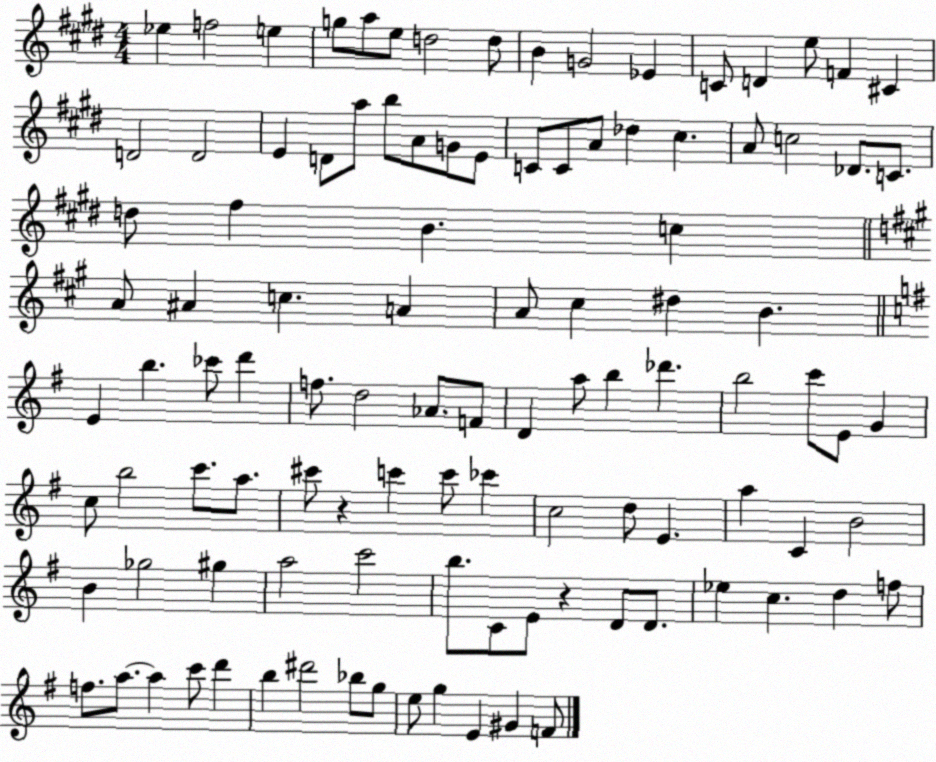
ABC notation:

X:1
T:
M:4/4
L:1/8
K:E
_e2 =f4 =e2 | =g a e =d4 =d | B2 =G4 _E2 | =C =D2 e =F2 ^C2 |
=D4 =D4 | E2 =D a b A =G E | =C =C A _d2 ^c3 | A =c4 _D3/2 =C3/2 |
=d f2 B3 =c2 ||
K:A
A ^A2 =c3 =A2 | A c2 ^d2 B3 ||
K:Em
E2 b3 _c' d'2 | =f3/2 d4 _A3/2 =F | D2 a b2 _d'3 | b4 c' E G2 |
c b4 c'3/2 a3/2 | ^c' z2 =c'2 =c' _c'2 | c4 d E3 | a2 C2 B4 |
B2 _g4 ^g2 | a4 c'4 | b3/2 C E z2 D D3/2 | _e2 c3 d2 =f |
=f3/2 a3/2- a2 c' d'2 | b2 ^d'4 _b g | e g2 E2 ^G2 =F |]